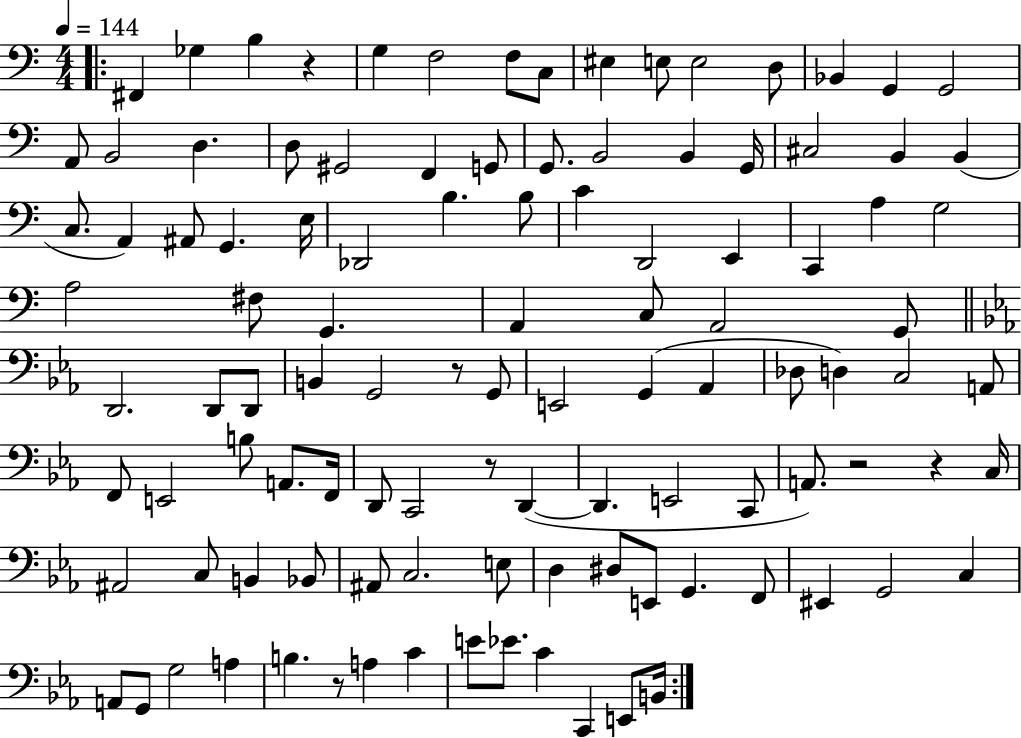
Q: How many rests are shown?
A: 6